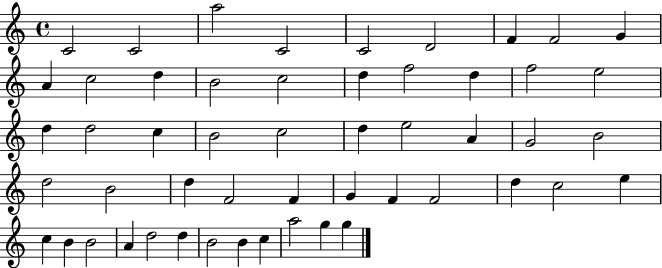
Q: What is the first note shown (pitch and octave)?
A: C4